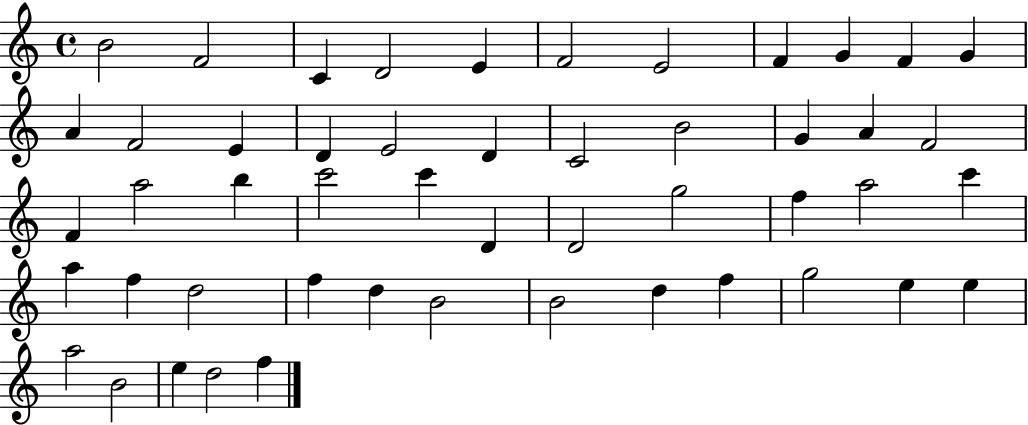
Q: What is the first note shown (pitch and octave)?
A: B4